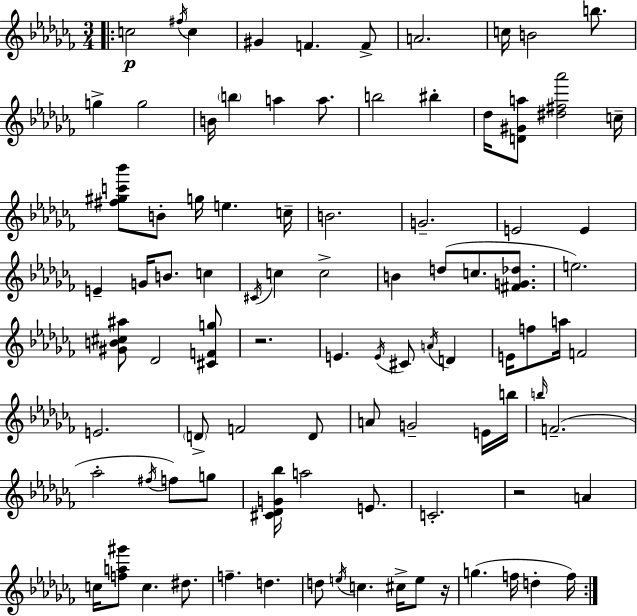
{
  \clef treble
  \numericTimeSignature
  \time 3/4
  \key aes \minor
  \repeat volta 2 { \bar ".|:" c''2\p \acciaccatura { fis''16 } c''4 | gis'4 f'4. f'8-> | a'2. | c''16 b'2 b''8. | \break g''4-> g''2 | b'16 \parenthesize b''4 a''4 a''8. | b''2 bis''4-. | des''16 <d' gis' a''>8 <dis'' fis'' aes'''>2 c''16-- | \break <fis'' gis'' c''' bes'''>8 b'8-. g''16 e''4. c''16-- | b'2. | g'2.-- | e'2 e'4 | \break e'4-- g'16 b'8. c''4 | \acciaccatura { cis'16 } c''4 c''2-> | b'4 d''8( c''8. <fis' g' des''>8. | e''2.) | \break <gis' b' cis'' ais''>8 des'2 <cis' f' g''>8 | r2. | e'4. \acciaccatura { e'16 } cis'8 \acciaccatura { a'16 } d'4 | e'16 f''8 a''16 f'2 | \break e'2. | \parenthesize d'8-> f'2 d'8 | a'8 g'2-- e'16 b''16 | \grace { b''16 } f'2.--( | \break aes''2-. \acciaccatura { fis''16 } f''8) g''8 | <cis' des' g' bes''>16 a''2 e'8. | c'2.-. | r2 a'4 | \break c''16 <f'' a'' gis'''>8 c''4. dis''8. | f''4.-- d''4. | d''8 \acciaccatura { e''16 } c''4. cis''16-> e''8 r16 | g''4.( f''16 d''4-. f''16) | \break }
}